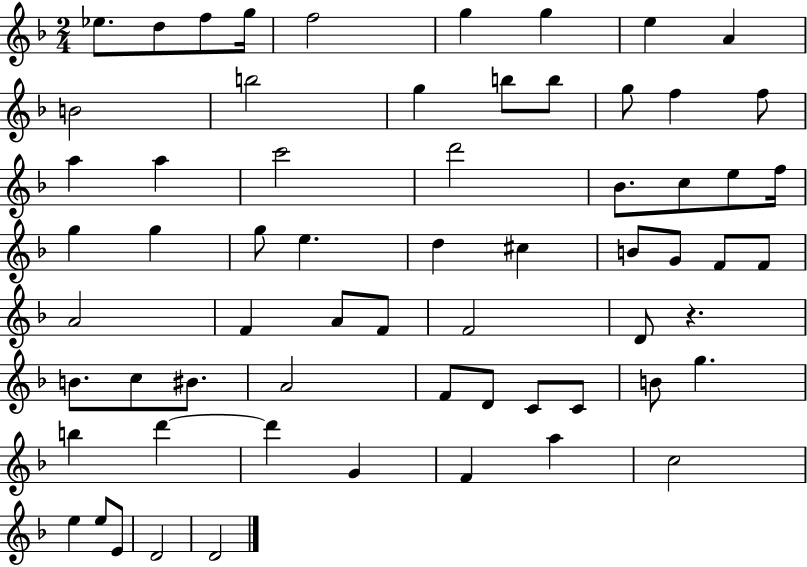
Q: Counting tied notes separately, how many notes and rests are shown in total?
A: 64